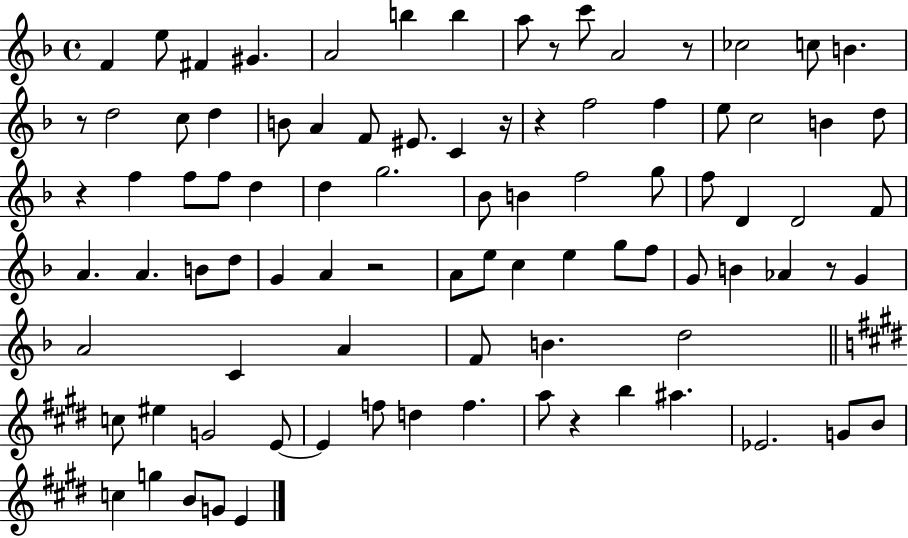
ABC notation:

X:1
T:
M:C
L:1/8
K:F
F2 e ^F2 ^G3 | A4 =b2 =b2 | a z c' A4 z | _c4 =c =B3 |
z d4 c d2 | =B A2 F ^E3/2 C2 z/2 | z2 f4 f2 | e c4 =B2 d |
z2 f2 f f d2 | d2 g6 | B =B2 f4 g | f D2 D4 F |
A3 A3 =B d | G2 A2 z4 | A e c2 e2 g f | G =B2 _A2 z G2 |
A4 C2 A2 | F =B3 d4 ||
K:E
=c ^e2 =G4 =E- | E2 =f =d2 =f3 | a z2 b2 ^a3 | _E6 =G B |
=c2 =g2 B =G E2 |]